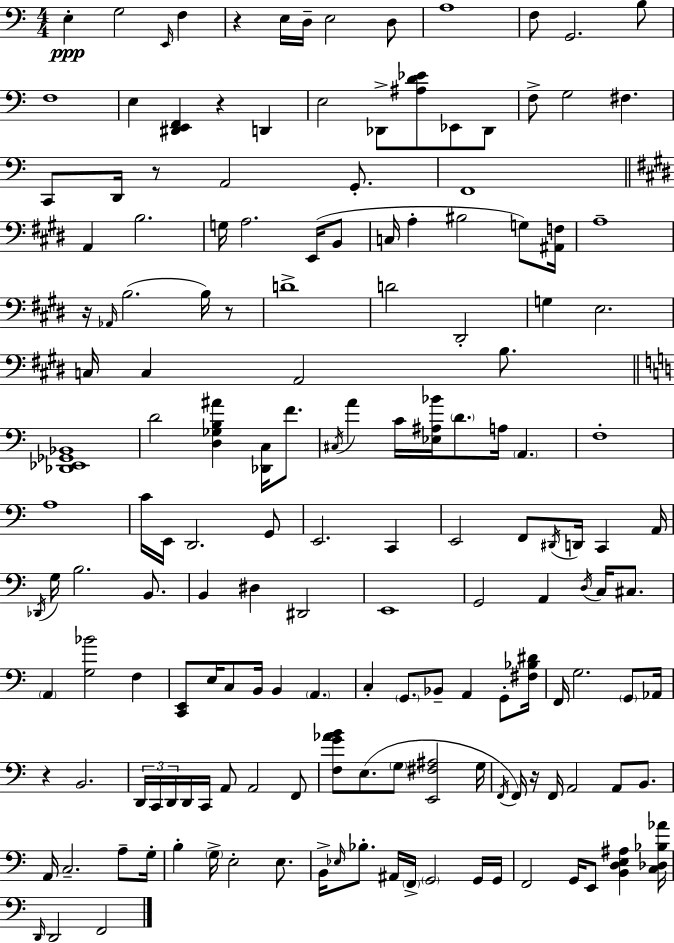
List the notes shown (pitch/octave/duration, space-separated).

E3/q G3/h {E2/s} F3/q R/q E3/s D3/s E3/h D3/e A3/w F3/e G2/h. B3/e F3/w E3/q [D#2,E2,F2]/q R/q D2/q E3/h Db2/e [A#3,D4,Eb4]/e Eb2/e Db2/e F3/e G3/h F#3/q. C2/e D2/s R/e A2/h G2/e. F2/w A2/q B3/h. G3/s A3/h. E2/s B2/e C3/s A3/q B#3/h G3/e [A#2,F3]/s A3/w R/s {Ab2/s} B3/h. B3/s R/e D4/w D4/h D#2/h G3/q E3/h. C3/s C3/q A2/h B3/e. [Db2,Eb2,Gb2,Bb2]/w D4/h [D3,Gb3,B3,A#4]/q [Db2,C3]/s F4/e. {C#3/s} A4/q C4/s [Eb3,A#3,Bb4]/s D4/e. A3/s A2/q. F3/w A3/w C4/s E2/s D2/h. G2/e E2/h. C2/q E2/h F2/e {D#2/s} D2/s C2/q A2/s {Db2/s} G3/s B3/h. B2/e. B2/q D#3/q D#2/h E2/w G2/h A2/q {D3/s} C3/s C#3/e. A2/q [G3,Bb4]/h F3/q [C2,E2]/e E3/s C3/e B2/s B2/q A2/q. C3/q G2/e. Bb2/e A2/q G2/e [F#3,Bb3,D#4]/s F2/s G3/h. G2/e Ab2/s R/q B2/h. 3(D2/s C2/s D2/s) D2/s C2/s A2/e A2/h F2/e [F3,G4,Ab4,B4]/e E3/e. G3/e [E2,F#3,A#3]/h G3/s {F2/s} F2/s R/s F2/s A2/h A2/e B2/e. A2/s C3/h. A3/e G3/s B3/q G3/s E3/h E3/e. B2/s {Eb3/s} Bb3/e. A#2/s F2/s G2/h G2/s G2/s F2/h G2/s E2/e [B2,D3,E3,A#3]/q [C3,Db3,Bb3,Ab4]/s {D2/s} D2/h F2/h